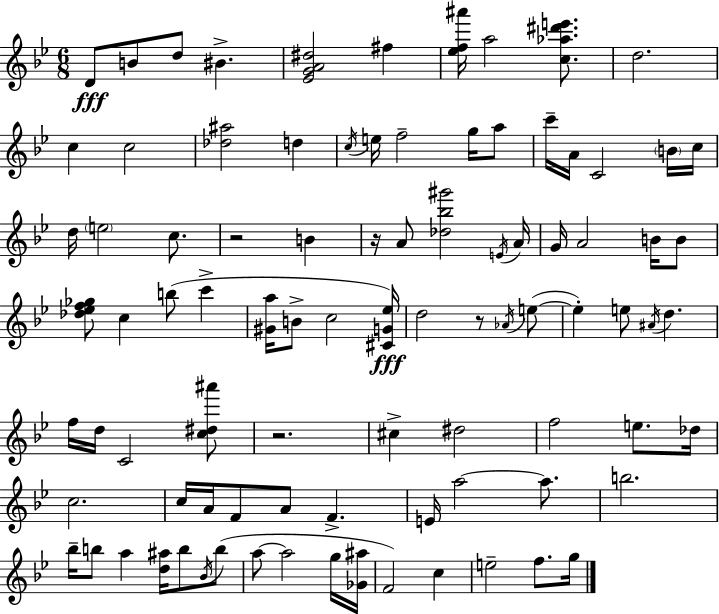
D4/e B4/e D5/e B#4/q. [Eb4,G4,A4,D#5]/h F#5/q [Eb5,F5,A#6]/s A5/h [C5,Ab5,D#6,E6]/e. D5/h. C5/q C5/h [Db5,A#5]/h D5/q {C5/s} E5/s F5/h G5/s A5/e C6/s A4/s C4/h B4/s C5/s D5/s E5/h C5/e. R/h B4/q R/s A4/e [Db5,Bb5,G#6]/h {E4/s} A4/s G4/s A4/h B4/s B4/e [Db5,Eb5,F5,Gb5]/e C5/q B5/e C6/q [G#4,A5]/s B4/e C5/h [C#4,G4,Eb5]/s D5/h R/e {Ab4/s} E5/e E5/q E5/e {A#4/s} D5/q. F5/s D5/s C4/h [C5,D#5,A#6]/e R/h. C#5/q D#5/h F5/h E5/e. Db5/s C5/h. C5/s A4/s F4/e A4/e F4/q. E4/s A5/h A5/e. B5/h. Bb5/s B5/e A5/q [D5,A#5]/s B5/e {Bb4/s} B5/e A5/e A5/h G5/s [Gb4,A#5]/s F4/h C5/q E5/h F5/e. G5/s